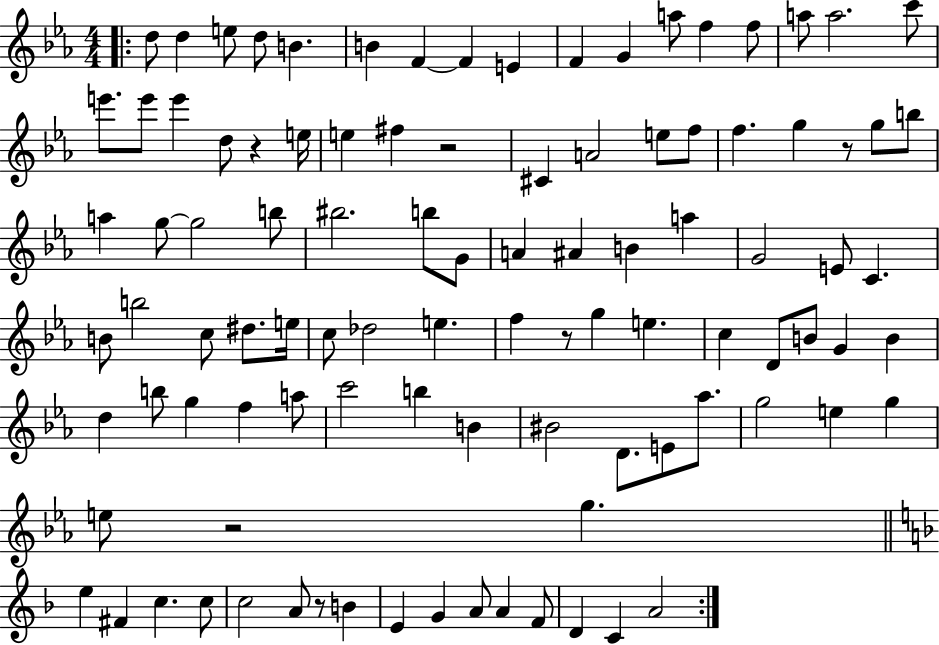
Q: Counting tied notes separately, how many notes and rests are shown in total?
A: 100